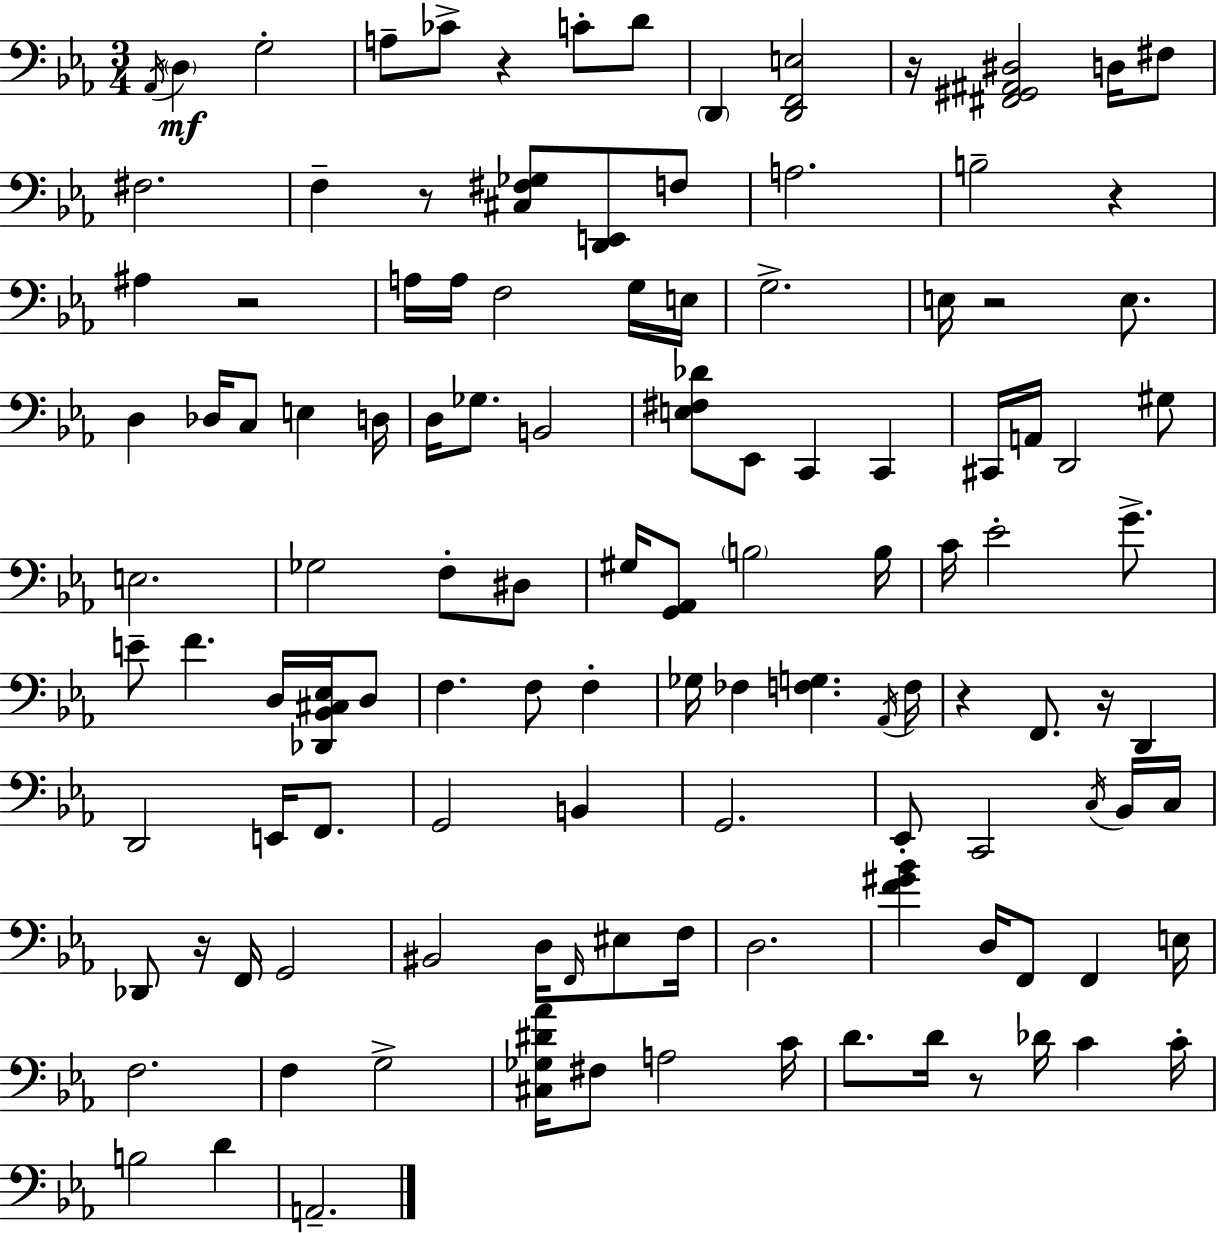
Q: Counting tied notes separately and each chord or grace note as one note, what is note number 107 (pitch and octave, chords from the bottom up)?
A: C4